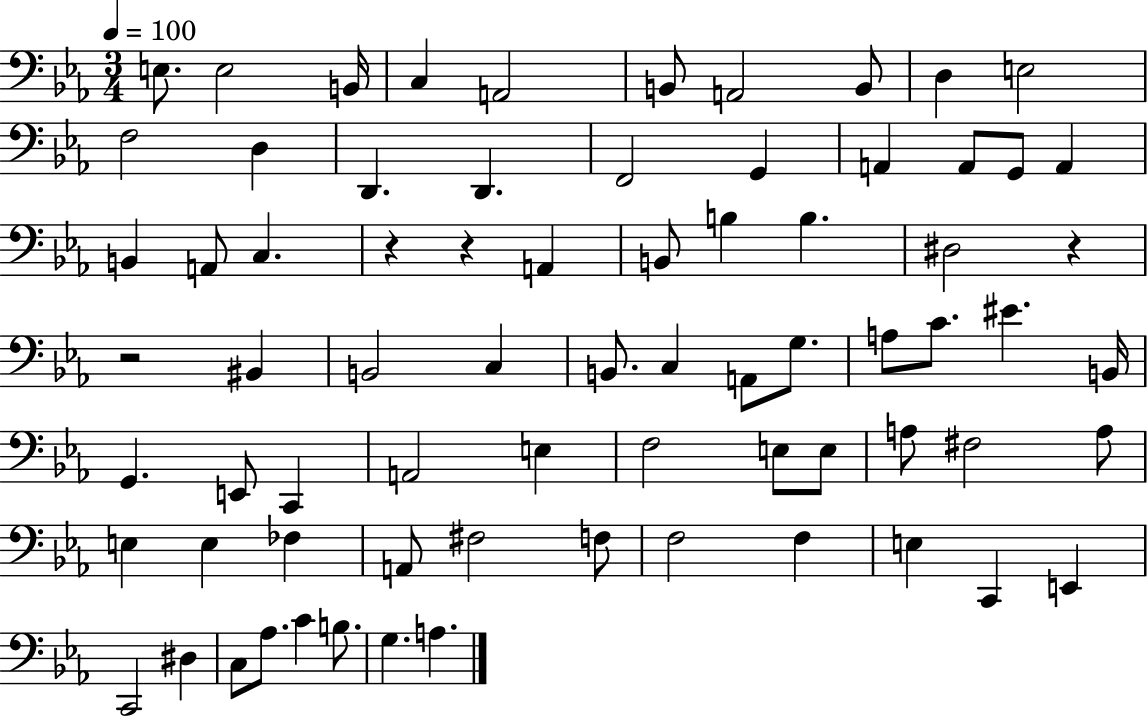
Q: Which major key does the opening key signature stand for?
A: Eb major